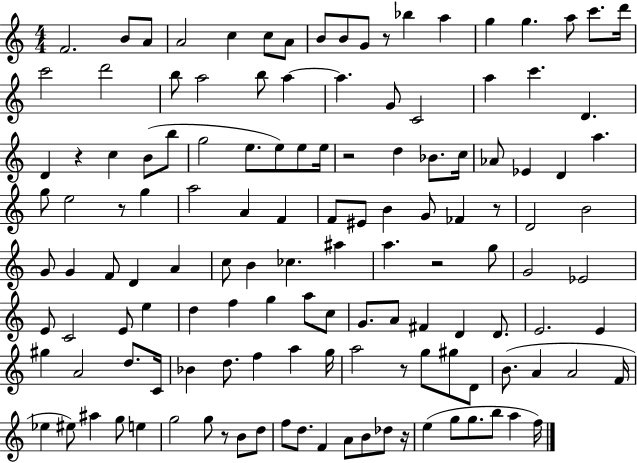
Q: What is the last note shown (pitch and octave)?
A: F5